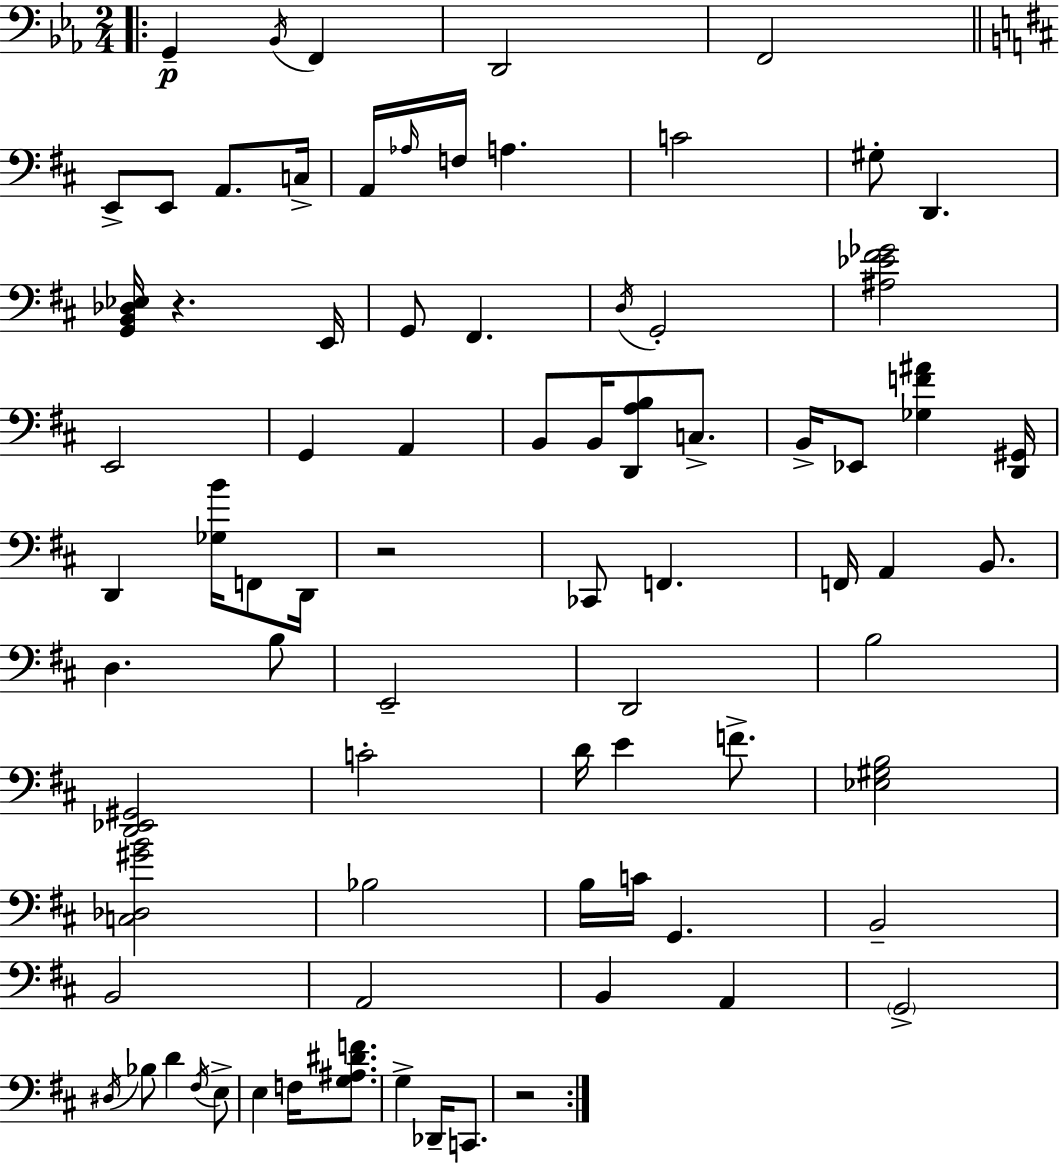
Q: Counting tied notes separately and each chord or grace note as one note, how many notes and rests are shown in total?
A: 79